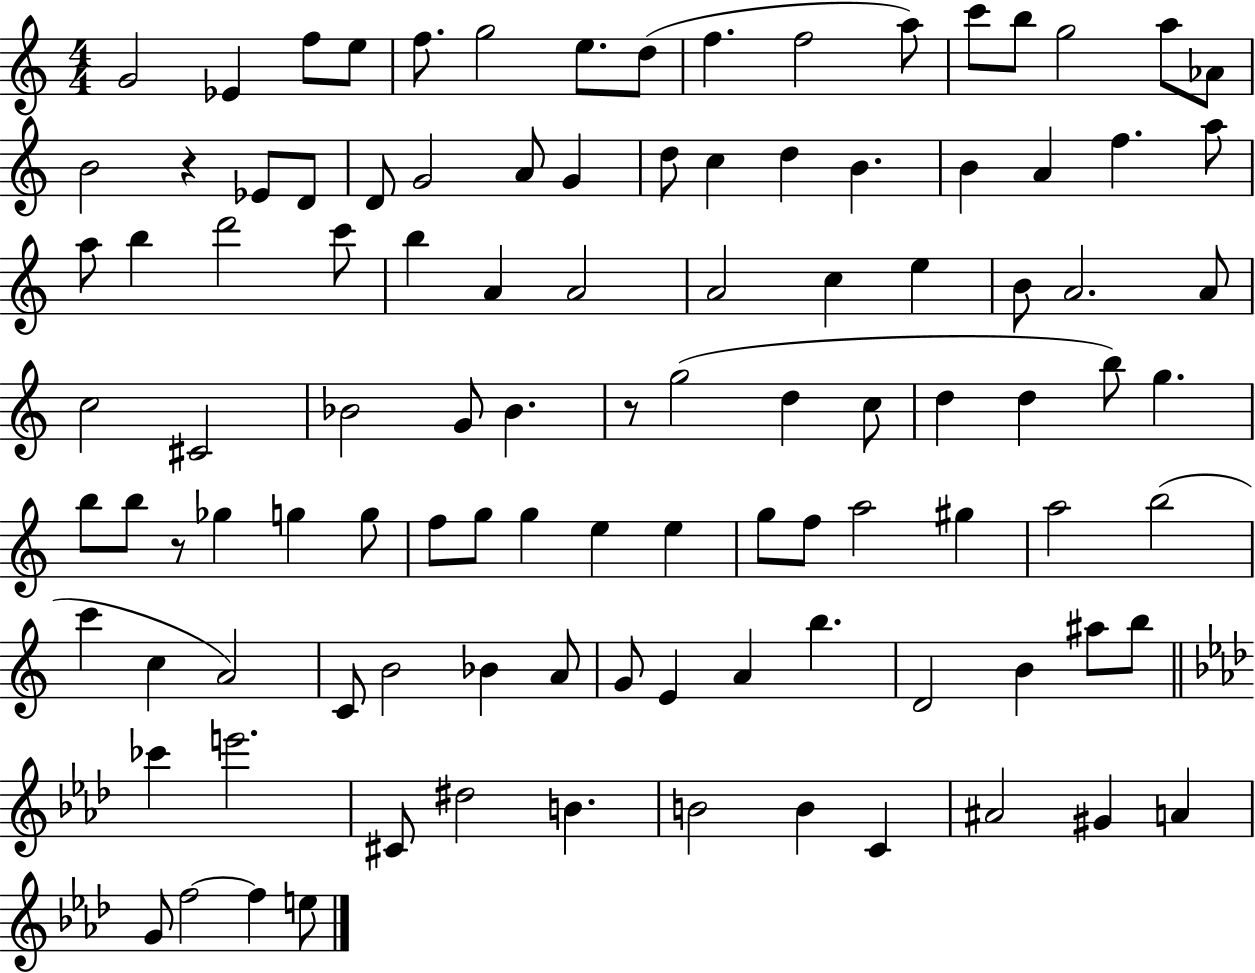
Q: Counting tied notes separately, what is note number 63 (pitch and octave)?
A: G5